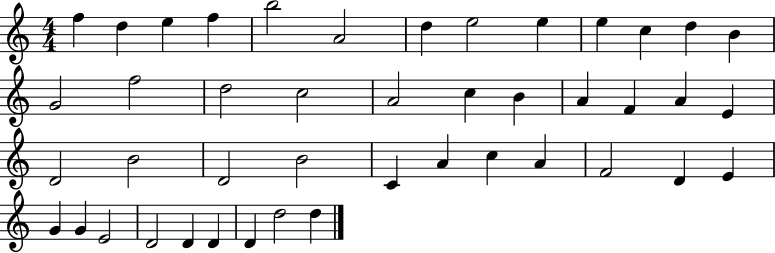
{
  \clef treble
  \numericTimeSignature
  \time 4/4
  \key c \major
  f''4 d''4 e''4 f''4 | b''2 a'2 | d''4 e''2 e''4 | e''4 c''4 d''4 b'4 | \break g'2 f''2 | d''2 c''2 | a'2 c''4 b'4 | a'4 f'4 a'4 e'4 | \break d'2 b'2 | d'2 b'2 | c'4 a'4 c''4 a'4 | f'2 d'4 e'4 | \break g'4 g'4 e'2 | d'2 d'4 d'4 | d'4 d''2 d''4 | \bar "|."
}